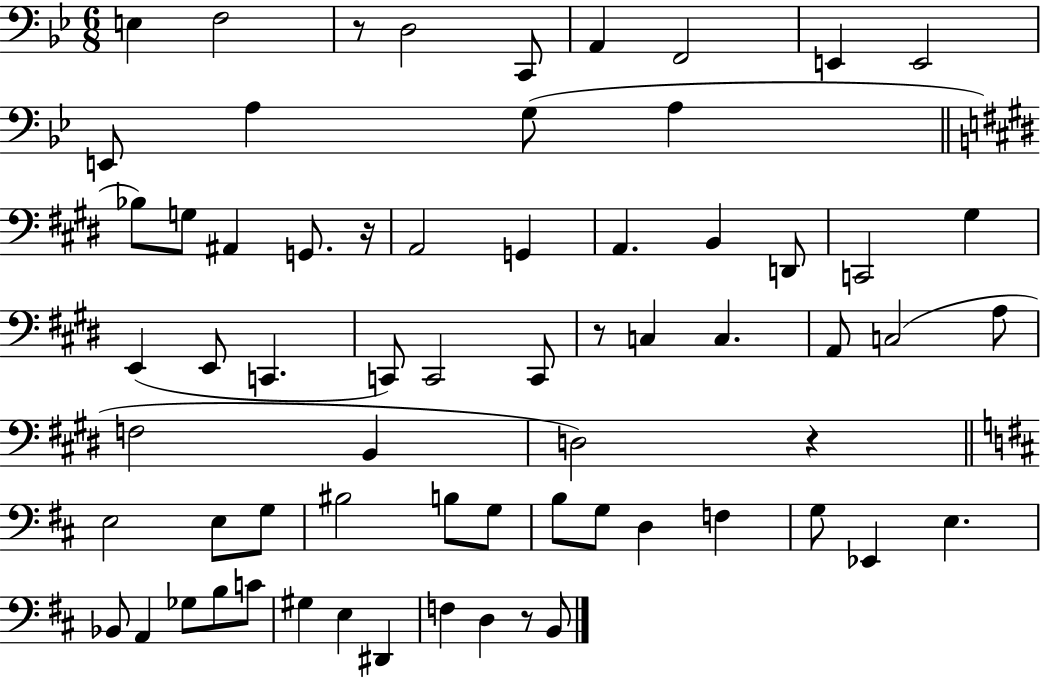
E3/q F3/h R/e D3/h C2/e A2/q F2/h E2/q E2/h E2/e A3/q G3/e A3/q Bb3/e G3/e A#2/q G2/e. R/s A2/h G2/q A2/q. B2/q D2/e C2/h G#3/q E2/q E2/e C2/q. C2/e C2/h C2/e R/e C3/q C3/q. A2/e C3/h A3/e F3/h B2/q D3/h R/q E3/h E3/e G3/e B#3/h B3/e G3/e B3/e G3/e D3/q F3/q G3/e Eb2/q E3/q. Bb2/e A2/q Gb3/e B3/e C4/e G#3/q E3/q D#2/q F3/q D3/q R/e B2/e